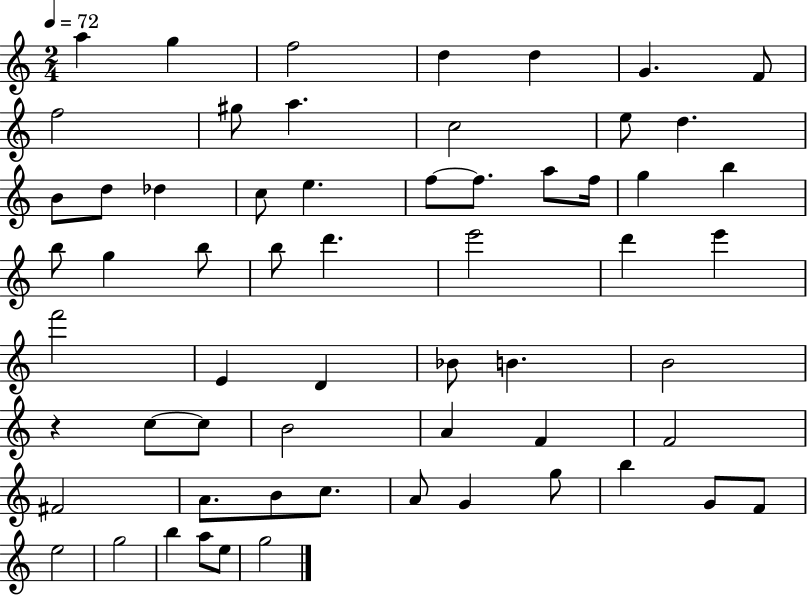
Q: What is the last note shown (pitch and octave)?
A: G5